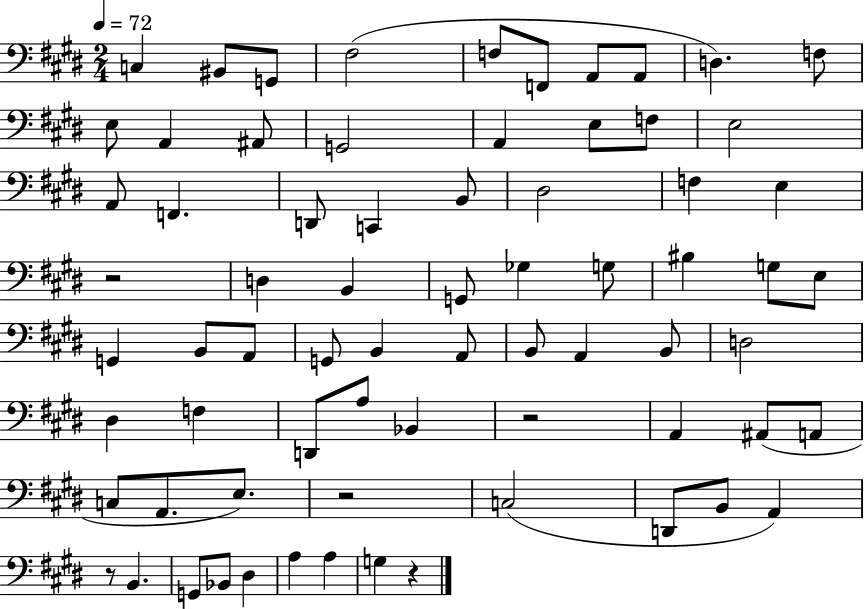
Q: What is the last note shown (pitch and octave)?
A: G3